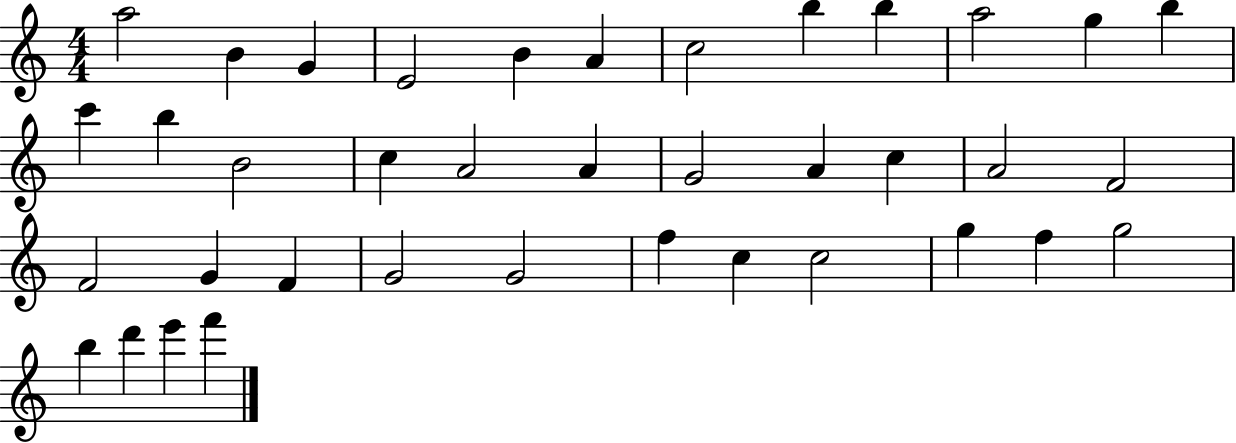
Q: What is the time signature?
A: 4/4